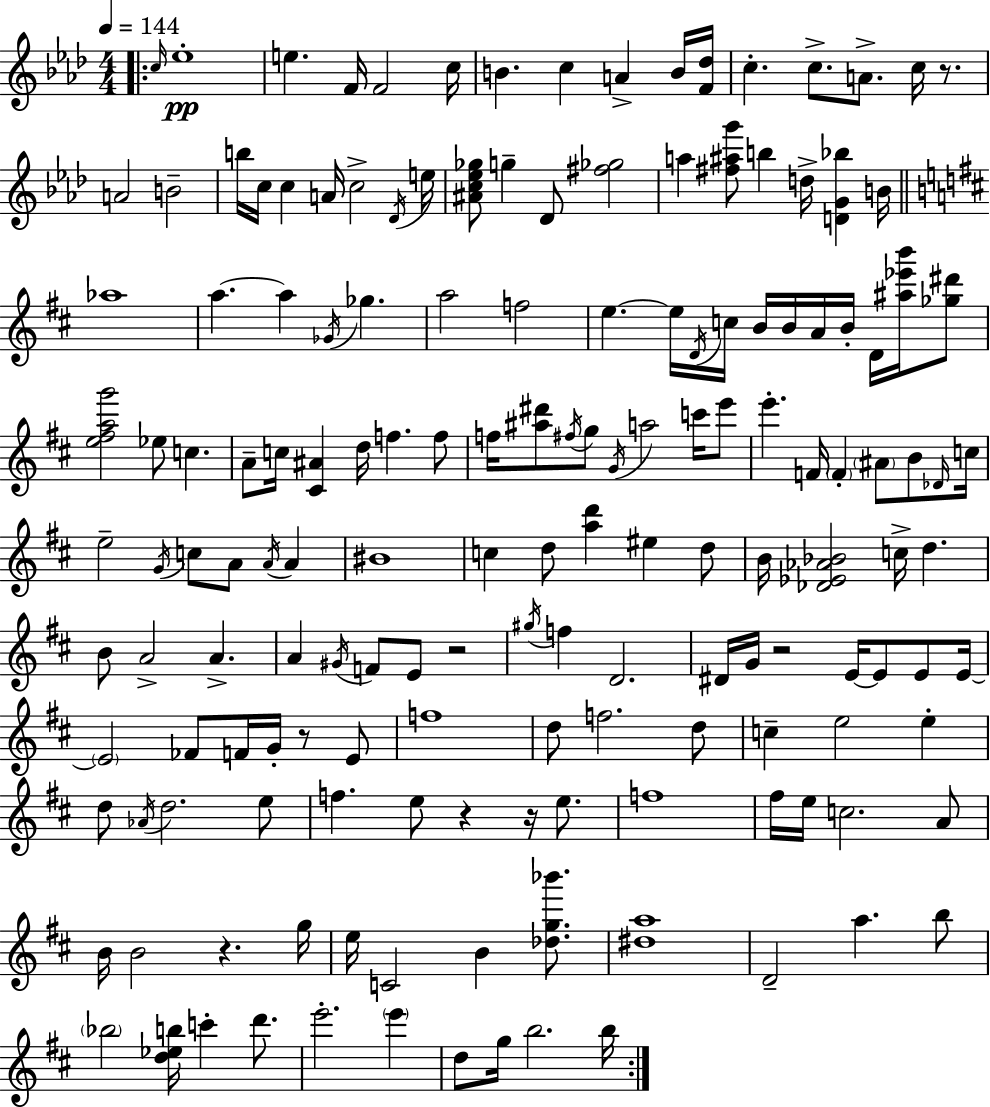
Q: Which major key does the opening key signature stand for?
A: Ab major